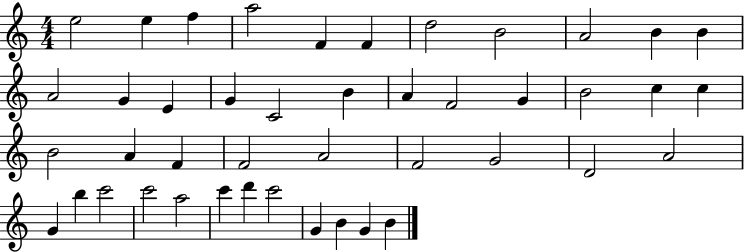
X:1
T:
M:4/4
L:1/8
K:C
e4 e2 f2 | a4 F2 F2 | d4 B4 | A4 B2 B2 |
A4 G2 E2 | G2 C4 B2 | A2 F4 G2 | B4 c2 c2 |
B4 A2 F2 | F4 A4 | F4 G4 | D4 A4 |
G2 b2 c'4 | c'4 a4 | c'2 d'2 c'4 | G2 B2 G2 B2 |]